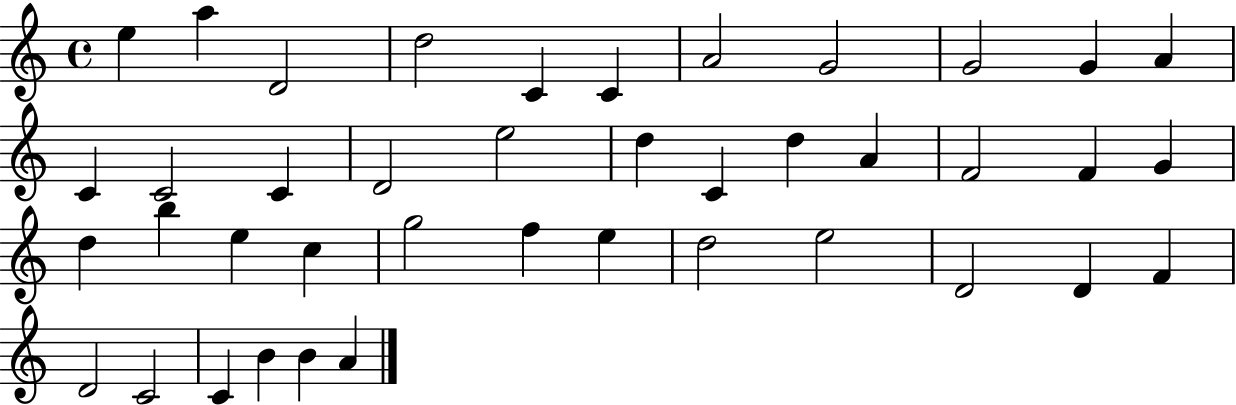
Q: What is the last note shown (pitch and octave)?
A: A4